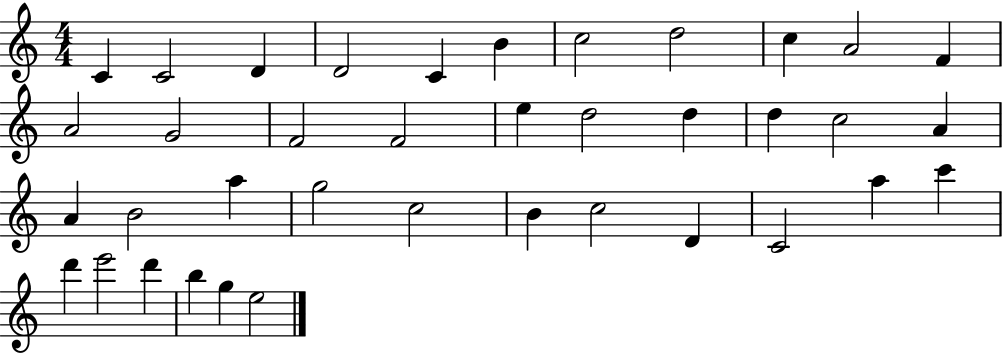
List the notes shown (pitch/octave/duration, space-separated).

C4/q C4/h D4/q D4/h C4/q B4/q C5/h D5/h C5/q A4/h F4/q A4/h G4/h F4/h F4/h E5/q D5/h D5/q D5/q C5/h A4/q A4/q B4/h A5/q G5/h C5/h B4/q C5/h D4/q C4/h A5/q C6/q D6/q E6/h D6/q B5/q G5/q E5/h